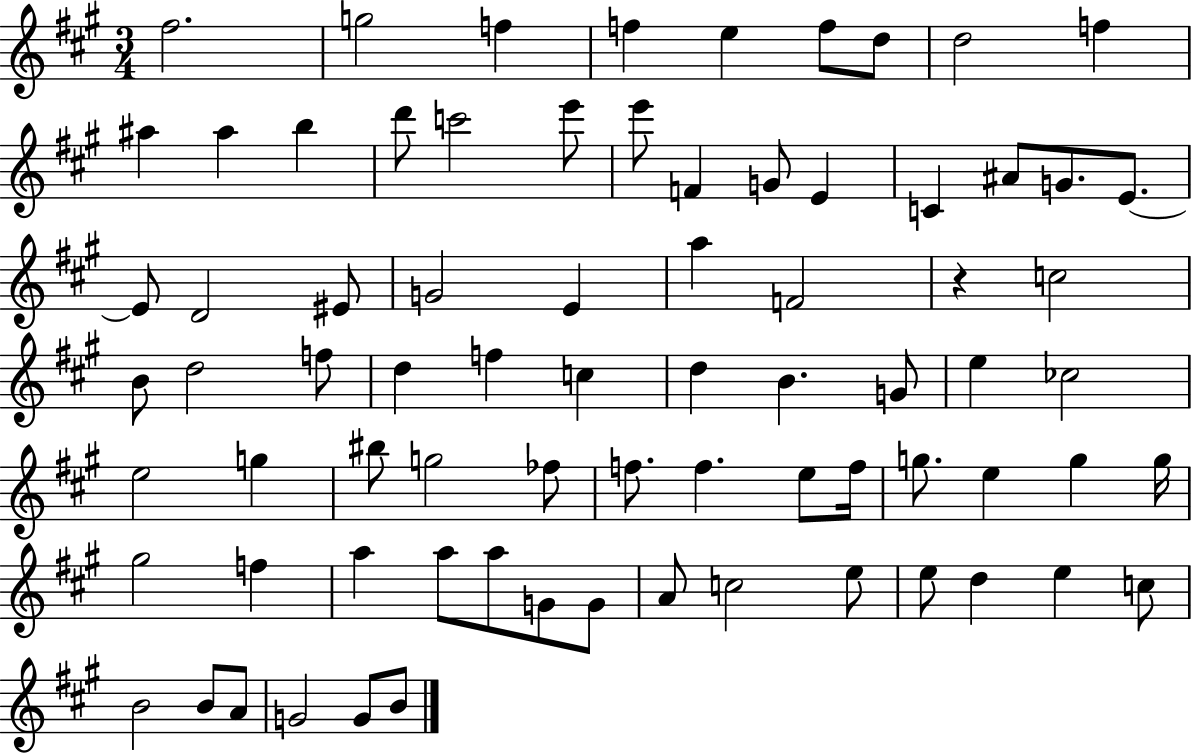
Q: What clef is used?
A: treble